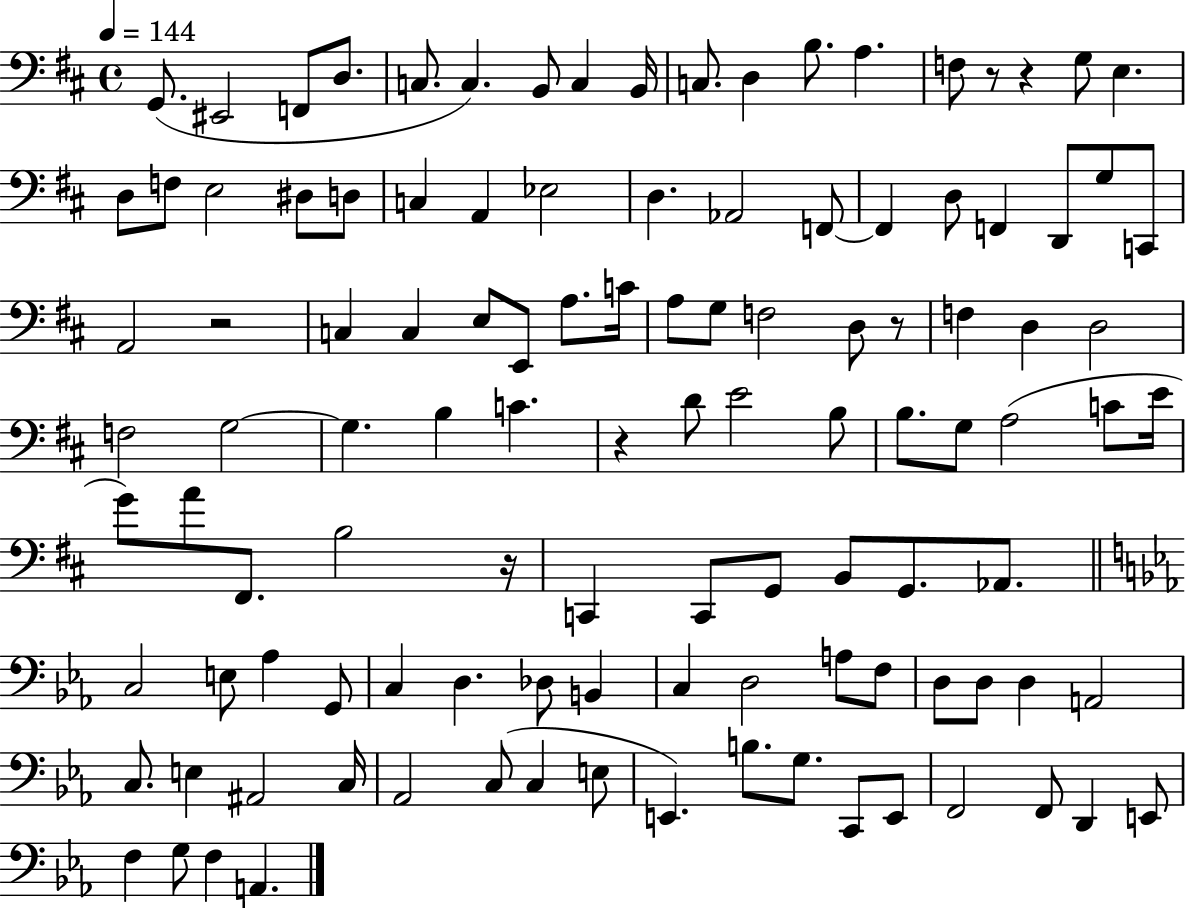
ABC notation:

X:1
T:
M:C
L:1/8
Q:1/4=144
K:D clef=bass
(G,,3/2 ^E,,4 =F,, D,3/2 | =C,3/2 =C,3) B,, =C,2 B,,/2 | =C,3/2 D,2 B,3/2 A,3 | =F, z z2 G, E,3 |
D, =F, E,4 ^D, =D, | =C,2 A,,2 _E,4 | D,3 _A,,4 =F,,- | =F,,2 D, =F,,2 D,, G, =C,, |
A,,4 z4 | =C,2 =C,2 E, E,, A,3/2 =C/2 | A, G, =F,4 D, z | =F,2 D,2 D,4 |
=F,4 G,4- | G,3 B,2 =C3 | z2 D E4 B, | B,3/2 G, (A,4 =C E/2 |
G) A F,,3/2 B,4 z/2 | =C,,2 =C,, G,, B,, G,,3/2 _A,,3/2 ||
K:Eb clef=bass
C,4 =E, A,2 G,, | C,2 D,3 _D, =B,,2 | C,2 D,4 =A, F, | D, D, D,2 =A,,4 |
C,3/2 =E,2 ^A,,4 C,/2 | A,,4 (C, C,2 =E, | =E,,3) =B,3/2 G,3/2 C,, =E,, | F,,4 F,, D,,2 =E,, |
F,2 G, F,2 =A,,3 |]